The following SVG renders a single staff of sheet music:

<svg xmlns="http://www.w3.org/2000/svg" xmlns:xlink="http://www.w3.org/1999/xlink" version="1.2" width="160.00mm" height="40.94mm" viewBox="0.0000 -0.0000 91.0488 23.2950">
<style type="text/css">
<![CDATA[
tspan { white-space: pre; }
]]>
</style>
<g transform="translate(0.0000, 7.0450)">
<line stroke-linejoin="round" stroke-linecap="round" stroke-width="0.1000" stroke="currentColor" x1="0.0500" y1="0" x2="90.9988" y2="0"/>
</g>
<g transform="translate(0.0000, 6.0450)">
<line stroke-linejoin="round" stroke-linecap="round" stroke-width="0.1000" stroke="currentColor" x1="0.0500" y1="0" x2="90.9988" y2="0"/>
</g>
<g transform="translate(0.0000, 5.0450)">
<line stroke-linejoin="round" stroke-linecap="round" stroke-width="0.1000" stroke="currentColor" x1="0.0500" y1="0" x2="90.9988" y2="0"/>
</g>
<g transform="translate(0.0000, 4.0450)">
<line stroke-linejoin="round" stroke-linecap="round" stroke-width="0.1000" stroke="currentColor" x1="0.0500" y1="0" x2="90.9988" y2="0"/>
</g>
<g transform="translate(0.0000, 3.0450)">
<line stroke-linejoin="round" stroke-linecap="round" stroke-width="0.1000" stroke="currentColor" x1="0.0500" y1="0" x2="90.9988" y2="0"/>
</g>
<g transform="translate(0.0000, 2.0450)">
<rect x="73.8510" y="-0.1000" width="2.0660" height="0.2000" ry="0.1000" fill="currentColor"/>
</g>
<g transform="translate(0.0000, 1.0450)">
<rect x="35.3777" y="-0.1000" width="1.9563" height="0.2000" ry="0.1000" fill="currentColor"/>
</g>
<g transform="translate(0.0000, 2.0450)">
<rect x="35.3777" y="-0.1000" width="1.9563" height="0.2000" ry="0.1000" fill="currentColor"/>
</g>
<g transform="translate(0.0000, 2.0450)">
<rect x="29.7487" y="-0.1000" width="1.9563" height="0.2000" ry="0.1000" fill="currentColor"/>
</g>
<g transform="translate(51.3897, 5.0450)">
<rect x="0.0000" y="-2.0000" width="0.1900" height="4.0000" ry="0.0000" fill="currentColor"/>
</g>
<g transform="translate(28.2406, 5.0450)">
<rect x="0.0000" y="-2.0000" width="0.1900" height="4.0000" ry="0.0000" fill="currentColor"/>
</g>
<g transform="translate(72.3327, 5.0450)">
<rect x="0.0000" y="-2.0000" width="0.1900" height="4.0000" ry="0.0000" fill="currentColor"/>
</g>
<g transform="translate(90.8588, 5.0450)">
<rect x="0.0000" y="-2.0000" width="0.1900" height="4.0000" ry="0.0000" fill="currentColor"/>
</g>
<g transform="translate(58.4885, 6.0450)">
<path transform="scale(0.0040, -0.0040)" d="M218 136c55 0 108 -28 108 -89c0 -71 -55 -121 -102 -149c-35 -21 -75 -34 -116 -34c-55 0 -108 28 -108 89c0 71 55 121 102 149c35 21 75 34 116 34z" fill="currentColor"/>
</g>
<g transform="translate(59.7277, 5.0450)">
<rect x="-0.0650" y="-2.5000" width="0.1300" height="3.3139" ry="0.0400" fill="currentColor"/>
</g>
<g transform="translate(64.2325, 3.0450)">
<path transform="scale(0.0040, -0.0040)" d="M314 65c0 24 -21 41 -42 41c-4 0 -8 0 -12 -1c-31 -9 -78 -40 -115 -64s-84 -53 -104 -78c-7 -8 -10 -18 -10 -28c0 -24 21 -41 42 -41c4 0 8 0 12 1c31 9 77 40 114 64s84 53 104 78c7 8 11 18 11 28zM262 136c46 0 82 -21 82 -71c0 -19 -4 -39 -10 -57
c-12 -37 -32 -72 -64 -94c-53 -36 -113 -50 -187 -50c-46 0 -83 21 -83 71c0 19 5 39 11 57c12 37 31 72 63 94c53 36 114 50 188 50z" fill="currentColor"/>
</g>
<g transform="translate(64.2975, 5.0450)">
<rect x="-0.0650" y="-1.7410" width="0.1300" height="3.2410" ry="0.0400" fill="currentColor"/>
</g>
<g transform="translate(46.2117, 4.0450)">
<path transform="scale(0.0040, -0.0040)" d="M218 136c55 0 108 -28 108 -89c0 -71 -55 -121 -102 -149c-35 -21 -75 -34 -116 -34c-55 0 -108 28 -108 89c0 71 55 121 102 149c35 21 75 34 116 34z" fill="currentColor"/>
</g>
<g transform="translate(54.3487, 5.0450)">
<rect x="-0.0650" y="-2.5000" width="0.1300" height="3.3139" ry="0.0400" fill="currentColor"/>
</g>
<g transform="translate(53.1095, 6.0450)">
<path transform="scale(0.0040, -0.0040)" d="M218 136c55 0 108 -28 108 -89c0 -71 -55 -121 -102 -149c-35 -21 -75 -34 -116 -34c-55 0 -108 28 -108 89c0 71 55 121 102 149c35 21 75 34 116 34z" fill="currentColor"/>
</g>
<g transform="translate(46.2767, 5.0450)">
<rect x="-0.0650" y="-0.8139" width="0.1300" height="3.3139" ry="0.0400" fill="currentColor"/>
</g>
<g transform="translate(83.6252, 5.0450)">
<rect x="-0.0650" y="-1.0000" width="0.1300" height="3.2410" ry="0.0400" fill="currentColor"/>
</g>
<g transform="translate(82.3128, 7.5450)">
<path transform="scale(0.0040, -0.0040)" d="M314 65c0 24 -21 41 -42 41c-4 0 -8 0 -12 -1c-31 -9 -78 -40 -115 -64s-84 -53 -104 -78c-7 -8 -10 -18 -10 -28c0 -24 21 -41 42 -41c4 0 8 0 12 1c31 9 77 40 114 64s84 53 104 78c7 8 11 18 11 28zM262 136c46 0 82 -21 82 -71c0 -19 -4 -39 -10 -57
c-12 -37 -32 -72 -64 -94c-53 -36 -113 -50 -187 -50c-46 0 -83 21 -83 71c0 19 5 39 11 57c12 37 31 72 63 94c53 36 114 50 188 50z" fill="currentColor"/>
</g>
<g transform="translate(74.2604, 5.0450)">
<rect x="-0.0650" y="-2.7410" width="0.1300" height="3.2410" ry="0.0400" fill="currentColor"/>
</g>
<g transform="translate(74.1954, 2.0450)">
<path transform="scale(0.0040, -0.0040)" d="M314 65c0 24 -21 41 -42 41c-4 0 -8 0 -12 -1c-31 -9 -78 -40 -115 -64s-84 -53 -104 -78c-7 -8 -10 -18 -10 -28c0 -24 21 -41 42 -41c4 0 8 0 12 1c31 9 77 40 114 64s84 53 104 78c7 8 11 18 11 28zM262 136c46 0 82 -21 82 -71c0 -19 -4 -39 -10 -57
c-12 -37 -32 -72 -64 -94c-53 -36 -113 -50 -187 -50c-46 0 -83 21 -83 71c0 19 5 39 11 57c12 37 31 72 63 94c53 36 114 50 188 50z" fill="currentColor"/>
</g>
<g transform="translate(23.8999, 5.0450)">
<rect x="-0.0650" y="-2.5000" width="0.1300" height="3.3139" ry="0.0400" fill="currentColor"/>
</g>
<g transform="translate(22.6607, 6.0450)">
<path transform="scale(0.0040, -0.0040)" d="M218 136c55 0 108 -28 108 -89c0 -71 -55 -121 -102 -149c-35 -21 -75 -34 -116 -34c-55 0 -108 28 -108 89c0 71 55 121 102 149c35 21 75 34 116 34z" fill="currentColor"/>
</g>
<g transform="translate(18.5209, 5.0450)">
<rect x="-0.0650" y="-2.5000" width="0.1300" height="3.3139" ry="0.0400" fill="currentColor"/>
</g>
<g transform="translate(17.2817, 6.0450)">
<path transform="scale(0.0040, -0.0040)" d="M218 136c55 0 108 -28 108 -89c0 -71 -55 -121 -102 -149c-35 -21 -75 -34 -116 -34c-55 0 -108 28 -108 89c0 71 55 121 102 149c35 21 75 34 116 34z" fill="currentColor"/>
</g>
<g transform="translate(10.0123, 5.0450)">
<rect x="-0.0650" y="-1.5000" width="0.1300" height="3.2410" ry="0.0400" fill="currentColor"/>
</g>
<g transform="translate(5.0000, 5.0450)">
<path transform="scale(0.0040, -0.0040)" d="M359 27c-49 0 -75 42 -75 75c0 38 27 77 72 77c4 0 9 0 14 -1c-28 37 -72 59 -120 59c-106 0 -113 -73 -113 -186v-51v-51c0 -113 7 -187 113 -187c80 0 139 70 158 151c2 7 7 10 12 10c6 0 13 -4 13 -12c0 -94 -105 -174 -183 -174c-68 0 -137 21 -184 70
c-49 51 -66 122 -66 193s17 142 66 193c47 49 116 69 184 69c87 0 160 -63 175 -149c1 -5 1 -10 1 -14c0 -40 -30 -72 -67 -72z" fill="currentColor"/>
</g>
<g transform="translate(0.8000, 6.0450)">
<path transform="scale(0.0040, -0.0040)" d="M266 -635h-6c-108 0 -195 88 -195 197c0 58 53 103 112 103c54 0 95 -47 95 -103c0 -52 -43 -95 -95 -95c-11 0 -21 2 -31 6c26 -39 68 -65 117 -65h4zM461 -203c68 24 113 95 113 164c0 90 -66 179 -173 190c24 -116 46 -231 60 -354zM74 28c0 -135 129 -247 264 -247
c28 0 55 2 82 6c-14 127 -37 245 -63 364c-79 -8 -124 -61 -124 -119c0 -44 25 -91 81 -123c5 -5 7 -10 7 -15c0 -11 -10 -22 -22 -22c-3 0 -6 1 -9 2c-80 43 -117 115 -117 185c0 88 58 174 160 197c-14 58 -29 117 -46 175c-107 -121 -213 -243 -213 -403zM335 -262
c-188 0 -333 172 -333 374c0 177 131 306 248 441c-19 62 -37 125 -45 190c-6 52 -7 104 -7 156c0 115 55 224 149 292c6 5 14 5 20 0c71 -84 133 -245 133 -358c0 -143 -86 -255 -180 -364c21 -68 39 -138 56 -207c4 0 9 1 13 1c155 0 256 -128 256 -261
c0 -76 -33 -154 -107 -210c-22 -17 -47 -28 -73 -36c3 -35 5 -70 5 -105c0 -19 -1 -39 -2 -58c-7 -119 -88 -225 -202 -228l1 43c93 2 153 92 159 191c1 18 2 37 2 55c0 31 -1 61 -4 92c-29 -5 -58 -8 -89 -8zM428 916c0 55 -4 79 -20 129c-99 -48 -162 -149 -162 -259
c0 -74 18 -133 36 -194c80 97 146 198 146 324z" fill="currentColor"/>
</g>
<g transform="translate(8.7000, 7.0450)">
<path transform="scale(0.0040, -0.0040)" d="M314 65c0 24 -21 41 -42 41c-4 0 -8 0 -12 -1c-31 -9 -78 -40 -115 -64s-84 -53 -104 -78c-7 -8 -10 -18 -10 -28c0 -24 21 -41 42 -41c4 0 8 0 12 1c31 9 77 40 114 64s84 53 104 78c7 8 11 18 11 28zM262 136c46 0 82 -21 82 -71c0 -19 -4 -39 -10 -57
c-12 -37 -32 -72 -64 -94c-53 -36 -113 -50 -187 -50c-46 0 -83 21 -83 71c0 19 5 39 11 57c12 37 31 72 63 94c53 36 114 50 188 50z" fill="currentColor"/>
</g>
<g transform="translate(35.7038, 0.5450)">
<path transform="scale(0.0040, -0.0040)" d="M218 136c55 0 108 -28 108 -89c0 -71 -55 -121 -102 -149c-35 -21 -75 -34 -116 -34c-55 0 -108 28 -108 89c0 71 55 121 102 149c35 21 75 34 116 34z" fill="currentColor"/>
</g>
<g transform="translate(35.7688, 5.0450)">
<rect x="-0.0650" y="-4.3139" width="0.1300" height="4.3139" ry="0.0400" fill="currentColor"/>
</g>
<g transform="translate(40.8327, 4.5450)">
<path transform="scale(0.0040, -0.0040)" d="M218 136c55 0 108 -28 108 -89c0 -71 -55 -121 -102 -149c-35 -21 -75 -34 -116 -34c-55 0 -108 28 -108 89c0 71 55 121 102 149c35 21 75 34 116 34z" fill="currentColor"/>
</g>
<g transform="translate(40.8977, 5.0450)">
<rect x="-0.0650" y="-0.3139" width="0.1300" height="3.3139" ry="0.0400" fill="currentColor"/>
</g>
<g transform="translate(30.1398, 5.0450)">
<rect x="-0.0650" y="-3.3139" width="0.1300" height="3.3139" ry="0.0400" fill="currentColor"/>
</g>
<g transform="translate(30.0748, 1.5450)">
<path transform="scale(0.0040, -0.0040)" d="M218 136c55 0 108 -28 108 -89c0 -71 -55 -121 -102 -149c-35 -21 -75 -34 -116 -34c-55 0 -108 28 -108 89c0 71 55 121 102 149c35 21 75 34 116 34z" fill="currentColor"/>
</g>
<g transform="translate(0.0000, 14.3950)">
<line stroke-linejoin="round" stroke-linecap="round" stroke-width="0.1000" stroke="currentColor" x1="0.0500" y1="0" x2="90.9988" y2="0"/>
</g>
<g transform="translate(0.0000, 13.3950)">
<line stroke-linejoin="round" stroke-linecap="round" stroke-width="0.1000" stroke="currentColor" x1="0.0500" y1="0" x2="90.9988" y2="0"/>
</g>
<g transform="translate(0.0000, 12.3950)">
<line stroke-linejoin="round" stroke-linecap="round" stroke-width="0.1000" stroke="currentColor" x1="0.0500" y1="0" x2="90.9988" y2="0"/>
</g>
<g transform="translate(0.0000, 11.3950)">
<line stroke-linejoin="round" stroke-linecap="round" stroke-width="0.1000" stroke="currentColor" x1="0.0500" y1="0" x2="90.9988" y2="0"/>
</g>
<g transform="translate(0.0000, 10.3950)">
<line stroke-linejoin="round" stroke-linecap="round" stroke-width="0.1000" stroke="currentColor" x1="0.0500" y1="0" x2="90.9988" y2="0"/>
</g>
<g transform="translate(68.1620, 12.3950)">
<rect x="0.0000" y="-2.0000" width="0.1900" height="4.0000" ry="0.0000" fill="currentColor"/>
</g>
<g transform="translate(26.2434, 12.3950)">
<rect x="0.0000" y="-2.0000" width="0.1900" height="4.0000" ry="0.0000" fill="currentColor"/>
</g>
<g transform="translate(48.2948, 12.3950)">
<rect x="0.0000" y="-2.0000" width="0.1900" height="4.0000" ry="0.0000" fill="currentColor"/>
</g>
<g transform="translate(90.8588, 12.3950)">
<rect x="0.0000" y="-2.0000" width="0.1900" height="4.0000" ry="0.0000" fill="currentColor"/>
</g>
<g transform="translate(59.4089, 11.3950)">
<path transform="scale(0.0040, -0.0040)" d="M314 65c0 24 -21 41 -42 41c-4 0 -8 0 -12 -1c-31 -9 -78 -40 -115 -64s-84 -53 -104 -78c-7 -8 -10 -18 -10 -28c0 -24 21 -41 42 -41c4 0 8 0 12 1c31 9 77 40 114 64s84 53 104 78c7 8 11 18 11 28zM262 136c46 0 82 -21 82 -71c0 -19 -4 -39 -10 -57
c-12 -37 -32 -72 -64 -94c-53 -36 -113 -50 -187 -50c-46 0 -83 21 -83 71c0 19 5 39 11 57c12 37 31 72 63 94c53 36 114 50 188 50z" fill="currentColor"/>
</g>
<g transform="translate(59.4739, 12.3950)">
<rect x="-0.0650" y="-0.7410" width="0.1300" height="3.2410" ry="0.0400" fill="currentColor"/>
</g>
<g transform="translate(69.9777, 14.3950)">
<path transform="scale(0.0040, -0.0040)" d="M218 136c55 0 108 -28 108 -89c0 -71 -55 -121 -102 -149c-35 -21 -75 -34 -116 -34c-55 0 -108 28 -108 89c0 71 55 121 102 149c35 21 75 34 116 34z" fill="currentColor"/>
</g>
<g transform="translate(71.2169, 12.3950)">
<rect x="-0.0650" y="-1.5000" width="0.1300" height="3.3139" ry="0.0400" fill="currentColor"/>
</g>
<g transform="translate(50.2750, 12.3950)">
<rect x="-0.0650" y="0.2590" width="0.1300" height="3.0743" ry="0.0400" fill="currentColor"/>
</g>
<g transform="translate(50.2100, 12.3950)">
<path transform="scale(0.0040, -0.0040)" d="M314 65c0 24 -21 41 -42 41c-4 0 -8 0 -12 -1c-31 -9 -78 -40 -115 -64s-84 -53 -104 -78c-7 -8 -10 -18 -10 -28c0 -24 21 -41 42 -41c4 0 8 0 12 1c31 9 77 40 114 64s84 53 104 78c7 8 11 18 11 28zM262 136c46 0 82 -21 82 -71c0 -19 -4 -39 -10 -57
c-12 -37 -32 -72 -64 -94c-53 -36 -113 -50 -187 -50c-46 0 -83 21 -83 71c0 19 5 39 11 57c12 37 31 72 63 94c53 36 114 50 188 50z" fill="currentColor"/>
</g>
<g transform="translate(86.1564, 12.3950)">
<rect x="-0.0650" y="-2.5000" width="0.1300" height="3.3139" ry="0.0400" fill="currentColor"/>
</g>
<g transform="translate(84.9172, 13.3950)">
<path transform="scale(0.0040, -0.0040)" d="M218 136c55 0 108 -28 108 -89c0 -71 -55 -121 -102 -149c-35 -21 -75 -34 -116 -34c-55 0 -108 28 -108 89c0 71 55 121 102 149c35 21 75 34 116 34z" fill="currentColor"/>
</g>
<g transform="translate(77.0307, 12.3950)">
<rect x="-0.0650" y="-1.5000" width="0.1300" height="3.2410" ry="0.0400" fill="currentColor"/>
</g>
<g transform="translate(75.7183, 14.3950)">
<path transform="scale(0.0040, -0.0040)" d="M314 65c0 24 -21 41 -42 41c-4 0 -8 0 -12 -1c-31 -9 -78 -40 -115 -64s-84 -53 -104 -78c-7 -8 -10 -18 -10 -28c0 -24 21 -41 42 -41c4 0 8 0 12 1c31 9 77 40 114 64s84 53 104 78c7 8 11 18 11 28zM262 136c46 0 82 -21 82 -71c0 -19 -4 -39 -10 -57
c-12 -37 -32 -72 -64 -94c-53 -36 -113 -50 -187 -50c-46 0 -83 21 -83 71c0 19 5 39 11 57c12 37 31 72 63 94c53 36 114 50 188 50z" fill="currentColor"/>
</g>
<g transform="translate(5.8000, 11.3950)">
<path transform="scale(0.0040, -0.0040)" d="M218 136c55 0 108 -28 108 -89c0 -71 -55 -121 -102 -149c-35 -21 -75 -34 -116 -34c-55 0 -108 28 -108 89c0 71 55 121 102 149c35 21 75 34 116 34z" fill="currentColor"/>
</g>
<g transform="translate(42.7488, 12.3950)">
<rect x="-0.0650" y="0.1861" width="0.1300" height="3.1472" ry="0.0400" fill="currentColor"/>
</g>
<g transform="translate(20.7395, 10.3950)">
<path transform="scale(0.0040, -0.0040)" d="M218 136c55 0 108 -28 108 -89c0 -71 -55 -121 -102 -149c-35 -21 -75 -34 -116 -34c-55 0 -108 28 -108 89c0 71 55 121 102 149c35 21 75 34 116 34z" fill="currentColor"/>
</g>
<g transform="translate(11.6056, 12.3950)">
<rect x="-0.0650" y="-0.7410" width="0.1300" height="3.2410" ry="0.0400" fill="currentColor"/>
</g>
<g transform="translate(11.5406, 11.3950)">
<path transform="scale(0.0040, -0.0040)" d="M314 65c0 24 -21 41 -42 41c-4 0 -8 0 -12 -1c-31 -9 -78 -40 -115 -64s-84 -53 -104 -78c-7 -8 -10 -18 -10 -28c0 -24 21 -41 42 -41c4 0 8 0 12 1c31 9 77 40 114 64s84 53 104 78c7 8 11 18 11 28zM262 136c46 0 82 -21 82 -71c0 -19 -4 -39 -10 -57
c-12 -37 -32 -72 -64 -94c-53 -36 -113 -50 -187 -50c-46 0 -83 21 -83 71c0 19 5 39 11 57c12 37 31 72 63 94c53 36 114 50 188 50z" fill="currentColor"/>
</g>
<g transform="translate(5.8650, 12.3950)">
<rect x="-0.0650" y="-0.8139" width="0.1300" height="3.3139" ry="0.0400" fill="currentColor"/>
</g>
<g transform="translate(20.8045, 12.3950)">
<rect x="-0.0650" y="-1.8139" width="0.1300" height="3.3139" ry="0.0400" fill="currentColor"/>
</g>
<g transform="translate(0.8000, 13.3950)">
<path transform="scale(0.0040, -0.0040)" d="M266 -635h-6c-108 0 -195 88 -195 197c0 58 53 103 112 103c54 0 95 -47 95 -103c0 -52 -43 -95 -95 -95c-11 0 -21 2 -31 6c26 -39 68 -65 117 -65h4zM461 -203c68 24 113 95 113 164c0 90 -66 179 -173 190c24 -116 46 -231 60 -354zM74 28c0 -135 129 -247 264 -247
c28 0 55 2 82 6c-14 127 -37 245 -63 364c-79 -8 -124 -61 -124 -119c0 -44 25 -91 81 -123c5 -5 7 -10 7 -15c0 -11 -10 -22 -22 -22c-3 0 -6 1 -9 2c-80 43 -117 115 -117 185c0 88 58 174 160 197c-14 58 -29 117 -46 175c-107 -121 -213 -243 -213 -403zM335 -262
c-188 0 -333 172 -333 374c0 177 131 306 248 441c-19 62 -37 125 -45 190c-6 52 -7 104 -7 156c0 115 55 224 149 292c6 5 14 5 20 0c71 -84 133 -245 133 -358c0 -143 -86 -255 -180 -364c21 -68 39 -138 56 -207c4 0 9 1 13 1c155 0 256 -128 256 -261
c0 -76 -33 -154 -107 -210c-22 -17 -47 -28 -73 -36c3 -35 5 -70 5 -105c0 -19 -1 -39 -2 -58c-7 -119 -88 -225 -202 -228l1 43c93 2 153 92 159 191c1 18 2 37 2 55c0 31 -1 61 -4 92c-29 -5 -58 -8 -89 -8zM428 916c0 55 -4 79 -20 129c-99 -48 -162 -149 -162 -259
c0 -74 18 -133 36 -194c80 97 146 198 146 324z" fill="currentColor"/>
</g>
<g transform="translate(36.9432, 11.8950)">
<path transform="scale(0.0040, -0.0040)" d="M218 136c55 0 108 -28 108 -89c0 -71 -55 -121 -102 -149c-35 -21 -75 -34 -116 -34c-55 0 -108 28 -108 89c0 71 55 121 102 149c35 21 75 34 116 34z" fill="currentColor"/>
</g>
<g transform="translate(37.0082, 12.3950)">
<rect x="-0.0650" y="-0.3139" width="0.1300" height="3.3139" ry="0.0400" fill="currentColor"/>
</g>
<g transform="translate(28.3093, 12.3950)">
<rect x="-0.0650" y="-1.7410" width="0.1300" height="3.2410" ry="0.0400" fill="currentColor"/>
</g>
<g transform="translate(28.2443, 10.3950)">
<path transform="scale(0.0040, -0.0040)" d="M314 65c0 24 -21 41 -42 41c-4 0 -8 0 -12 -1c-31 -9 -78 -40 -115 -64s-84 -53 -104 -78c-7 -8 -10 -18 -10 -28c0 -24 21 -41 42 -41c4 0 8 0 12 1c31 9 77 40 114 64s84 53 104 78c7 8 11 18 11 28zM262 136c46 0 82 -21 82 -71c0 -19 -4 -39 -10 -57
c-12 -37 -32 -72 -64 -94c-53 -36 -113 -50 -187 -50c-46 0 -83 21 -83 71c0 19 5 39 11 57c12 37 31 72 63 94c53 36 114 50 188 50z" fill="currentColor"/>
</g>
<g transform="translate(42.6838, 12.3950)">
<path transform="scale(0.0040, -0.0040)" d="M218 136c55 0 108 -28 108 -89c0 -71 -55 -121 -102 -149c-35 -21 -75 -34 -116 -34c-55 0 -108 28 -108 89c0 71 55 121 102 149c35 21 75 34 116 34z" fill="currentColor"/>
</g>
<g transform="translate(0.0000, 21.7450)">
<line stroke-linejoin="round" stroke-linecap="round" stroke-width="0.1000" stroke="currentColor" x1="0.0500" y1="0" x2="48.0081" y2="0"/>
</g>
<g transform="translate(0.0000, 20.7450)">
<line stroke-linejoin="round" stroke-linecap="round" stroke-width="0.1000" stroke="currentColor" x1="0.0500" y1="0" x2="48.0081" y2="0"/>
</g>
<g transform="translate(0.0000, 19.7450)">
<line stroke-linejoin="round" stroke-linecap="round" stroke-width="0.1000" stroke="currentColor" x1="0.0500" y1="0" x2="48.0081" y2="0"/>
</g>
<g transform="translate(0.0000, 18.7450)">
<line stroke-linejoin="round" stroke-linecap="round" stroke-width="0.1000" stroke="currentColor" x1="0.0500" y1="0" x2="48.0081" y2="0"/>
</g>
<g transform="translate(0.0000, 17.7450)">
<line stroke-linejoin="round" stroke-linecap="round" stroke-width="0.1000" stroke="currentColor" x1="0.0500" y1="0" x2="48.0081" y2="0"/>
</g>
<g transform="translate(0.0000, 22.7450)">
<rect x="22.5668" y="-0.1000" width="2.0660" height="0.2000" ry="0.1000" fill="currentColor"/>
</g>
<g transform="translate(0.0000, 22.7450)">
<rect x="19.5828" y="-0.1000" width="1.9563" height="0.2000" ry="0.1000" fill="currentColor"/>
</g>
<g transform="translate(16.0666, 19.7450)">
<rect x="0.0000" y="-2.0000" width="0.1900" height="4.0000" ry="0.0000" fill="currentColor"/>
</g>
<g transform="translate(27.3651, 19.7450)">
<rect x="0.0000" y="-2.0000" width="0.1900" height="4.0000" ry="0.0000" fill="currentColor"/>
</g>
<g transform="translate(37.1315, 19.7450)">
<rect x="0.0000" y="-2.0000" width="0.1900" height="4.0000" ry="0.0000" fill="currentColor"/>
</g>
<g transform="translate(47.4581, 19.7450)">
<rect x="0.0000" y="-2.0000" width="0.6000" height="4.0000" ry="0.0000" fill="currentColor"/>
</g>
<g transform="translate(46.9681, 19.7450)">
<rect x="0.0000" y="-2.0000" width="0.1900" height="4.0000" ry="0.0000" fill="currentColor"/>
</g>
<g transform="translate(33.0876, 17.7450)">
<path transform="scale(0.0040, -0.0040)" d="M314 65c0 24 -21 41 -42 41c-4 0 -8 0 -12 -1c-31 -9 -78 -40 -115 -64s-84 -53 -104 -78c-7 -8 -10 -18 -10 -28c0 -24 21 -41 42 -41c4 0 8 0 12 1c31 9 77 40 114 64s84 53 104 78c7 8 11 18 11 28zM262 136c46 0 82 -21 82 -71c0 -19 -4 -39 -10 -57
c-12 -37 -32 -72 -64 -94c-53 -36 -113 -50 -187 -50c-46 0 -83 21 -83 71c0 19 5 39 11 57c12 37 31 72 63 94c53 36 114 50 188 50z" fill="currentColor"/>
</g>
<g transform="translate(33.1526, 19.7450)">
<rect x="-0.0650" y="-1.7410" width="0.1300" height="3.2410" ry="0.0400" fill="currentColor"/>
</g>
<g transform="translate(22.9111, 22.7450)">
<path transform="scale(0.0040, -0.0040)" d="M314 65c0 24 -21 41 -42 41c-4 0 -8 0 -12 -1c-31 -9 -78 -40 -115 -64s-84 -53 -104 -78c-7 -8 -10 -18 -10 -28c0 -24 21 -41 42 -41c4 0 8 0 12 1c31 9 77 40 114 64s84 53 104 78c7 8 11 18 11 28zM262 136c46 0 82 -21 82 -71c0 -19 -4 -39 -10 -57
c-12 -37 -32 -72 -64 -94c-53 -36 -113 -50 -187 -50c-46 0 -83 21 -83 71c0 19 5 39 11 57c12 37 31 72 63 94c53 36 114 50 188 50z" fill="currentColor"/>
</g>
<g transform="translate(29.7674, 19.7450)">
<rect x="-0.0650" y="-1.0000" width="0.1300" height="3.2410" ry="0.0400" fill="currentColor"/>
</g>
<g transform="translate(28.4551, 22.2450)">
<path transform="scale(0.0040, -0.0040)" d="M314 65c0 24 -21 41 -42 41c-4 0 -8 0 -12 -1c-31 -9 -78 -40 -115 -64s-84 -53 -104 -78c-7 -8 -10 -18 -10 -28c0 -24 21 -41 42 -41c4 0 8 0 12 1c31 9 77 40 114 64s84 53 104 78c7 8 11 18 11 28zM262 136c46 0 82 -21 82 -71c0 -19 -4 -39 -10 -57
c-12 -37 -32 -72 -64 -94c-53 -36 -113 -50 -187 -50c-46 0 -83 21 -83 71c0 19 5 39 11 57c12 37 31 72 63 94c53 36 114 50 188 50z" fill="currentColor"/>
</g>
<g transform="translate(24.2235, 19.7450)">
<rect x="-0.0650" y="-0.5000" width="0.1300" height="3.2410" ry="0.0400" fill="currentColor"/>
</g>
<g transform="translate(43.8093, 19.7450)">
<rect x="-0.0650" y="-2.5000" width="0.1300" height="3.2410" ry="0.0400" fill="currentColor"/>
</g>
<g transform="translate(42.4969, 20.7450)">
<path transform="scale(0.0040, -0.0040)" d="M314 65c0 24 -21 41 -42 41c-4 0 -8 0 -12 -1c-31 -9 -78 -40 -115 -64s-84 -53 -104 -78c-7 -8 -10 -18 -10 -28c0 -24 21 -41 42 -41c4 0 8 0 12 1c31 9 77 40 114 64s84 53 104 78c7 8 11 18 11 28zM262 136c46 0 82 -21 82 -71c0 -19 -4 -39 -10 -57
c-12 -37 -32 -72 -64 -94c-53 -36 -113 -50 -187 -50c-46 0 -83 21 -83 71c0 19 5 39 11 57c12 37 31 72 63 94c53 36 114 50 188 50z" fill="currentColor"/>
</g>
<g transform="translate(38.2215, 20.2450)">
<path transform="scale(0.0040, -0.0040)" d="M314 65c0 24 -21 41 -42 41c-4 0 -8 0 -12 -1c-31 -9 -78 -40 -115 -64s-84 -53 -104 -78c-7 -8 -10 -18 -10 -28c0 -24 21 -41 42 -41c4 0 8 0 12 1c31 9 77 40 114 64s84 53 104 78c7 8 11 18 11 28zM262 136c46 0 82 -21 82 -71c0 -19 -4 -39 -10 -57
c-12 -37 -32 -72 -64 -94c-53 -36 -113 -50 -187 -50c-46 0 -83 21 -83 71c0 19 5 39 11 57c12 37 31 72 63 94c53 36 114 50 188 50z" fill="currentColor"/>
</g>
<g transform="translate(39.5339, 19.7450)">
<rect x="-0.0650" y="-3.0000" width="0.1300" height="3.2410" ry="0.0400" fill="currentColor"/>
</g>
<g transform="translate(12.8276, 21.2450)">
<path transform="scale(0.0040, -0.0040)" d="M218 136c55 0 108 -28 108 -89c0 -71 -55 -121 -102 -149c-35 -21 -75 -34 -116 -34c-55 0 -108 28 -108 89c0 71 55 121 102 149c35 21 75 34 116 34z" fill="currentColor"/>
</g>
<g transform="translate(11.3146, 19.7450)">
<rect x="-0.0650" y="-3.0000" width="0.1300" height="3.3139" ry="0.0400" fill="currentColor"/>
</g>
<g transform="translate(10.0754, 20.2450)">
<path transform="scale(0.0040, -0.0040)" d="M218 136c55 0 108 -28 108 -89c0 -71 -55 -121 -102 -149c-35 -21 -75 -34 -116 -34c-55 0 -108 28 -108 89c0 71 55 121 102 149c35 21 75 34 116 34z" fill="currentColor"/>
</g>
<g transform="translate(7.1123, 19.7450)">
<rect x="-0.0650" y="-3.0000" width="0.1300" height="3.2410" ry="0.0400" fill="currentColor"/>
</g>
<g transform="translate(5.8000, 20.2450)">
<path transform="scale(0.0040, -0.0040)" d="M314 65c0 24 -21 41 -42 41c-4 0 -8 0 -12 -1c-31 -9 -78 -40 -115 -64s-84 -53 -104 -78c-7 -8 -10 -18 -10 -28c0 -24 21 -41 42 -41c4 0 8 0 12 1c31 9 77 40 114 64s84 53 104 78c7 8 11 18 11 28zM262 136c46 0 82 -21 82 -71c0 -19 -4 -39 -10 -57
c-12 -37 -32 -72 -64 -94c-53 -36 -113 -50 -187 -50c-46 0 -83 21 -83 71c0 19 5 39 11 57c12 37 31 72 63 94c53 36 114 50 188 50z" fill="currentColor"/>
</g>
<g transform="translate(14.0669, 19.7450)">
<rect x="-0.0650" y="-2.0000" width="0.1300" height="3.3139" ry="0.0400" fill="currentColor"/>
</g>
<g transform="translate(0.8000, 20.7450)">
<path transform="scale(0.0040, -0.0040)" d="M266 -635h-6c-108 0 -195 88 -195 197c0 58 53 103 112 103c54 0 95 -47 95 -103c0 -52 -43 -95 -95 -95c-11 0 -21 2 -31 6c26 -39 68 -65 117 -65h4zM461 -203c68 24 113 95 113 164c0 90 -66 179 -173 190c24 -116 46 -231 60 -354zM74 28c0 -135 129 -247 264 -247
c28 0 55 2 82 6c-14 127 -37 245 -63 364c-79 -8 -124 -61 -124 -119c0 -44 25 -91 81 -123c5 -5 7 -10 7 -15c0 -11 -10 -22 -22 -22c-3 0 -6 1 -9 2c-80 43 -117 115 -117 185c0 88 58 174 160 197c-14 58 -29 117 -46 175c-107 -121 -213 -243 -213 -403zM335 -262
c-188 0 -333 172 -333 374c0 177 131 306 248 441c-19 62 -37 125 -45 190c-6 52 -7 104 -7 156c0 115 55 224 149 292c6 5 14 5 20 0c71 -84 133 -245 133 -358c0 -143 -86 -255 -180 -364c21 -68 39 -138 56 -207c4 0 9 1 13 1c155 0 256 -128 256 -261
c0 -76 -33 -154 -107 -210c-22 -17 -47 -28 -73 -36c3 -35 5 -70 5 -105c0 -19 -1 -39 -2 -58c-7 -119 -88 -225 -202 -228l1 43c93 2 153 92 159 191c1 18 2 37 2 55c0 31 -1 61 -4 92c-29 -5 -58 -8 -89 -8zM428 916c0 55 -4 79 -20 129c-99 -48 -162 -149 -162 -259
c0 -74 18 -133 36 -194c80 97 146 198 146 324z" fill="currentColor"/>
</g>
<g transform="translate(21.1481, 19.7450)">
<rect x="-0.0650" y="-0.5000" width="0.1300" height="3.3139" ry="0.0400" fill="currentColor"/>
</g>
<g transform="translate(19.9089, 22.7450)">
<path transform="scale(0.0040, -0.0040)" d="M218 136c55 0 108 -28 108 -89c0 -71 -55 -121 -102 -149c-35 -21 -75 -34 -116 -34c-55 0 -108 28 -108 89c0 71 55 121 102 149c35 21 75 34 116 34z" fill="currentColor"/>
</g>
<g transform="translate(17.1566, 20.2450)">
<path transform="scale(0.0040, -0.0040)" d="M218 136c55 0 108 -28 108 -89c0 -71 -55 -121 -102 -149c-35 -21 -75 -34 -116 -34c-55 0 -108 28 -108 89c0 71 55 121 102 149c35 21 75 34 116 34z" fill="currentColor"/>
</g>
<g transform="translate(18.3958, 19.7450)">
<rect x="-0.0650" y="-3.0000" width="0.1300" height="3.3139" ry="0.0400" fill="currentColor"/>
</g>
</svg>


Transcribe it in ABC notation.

X:1
T:
M:C
L:1/8
K:C
E4 G2 G2 | b2 d'2 c2 d2 | G2 G2 f4 | a4 D4 |
d2 d4 f2 | f4 c2 B2 | B4 d4 | E2 E4 G2 |
A4 A2 F2 | A2 C2 C4 | D4 f4 | A4 G4 |]